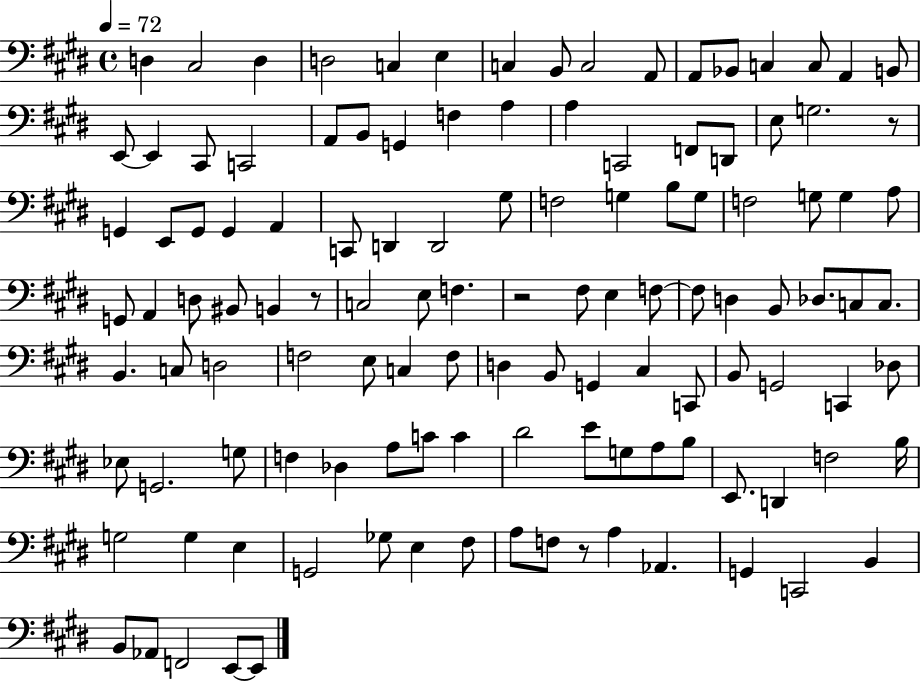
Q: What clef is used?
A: bass